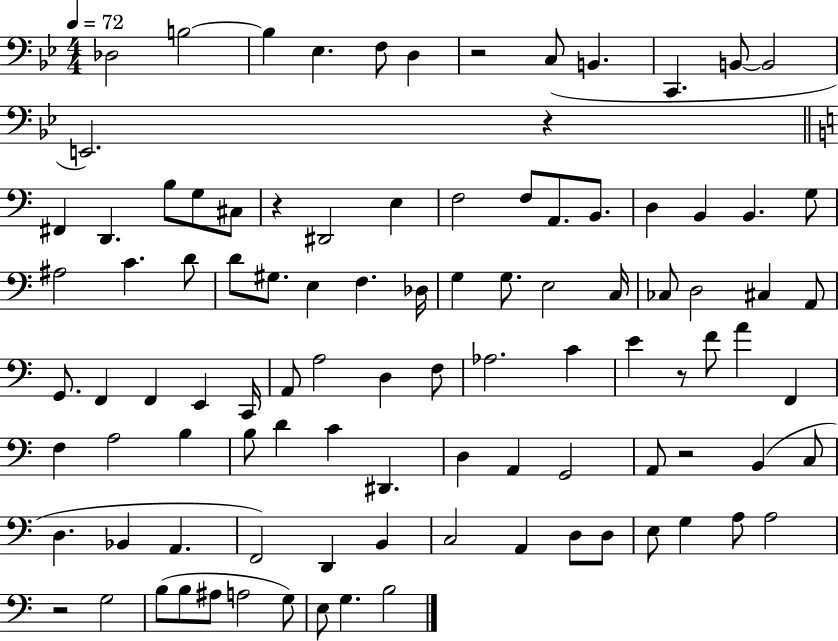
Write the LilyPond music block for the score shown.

{
  \clef bass
  \numericTimeSignature
  \time 4/4
  \key bes \major
  \tempo 4 = 72
  des2 b2~ | b4 ees4. f8 d4 | r2 c8( b,4. | c,4. b,8~ b,2 | \break e,2.) r4 | \bar "||" \break \key a \minor fis,4 d,4. b8 g8 cis8 | r4 dis,2 e4 | f2 f8 a,8. b,8. | d4 b,4 b,4. g8 | \break ais2 c'4. d'8 | d'8 gis8. e4 f4. des16 | g4 g8. e2 c16 | ces8 d2 cis4 a,8 | \break g,8. f,4 f,4 e,4 c,16 | a,8 a2 d4 f8 | aes2. c'4 | e'4 r8 f'8 a'4 f,4 | \break f4 a2 b4 | b8 d'4 c'4 dis,4. | d4 a,4 g,2 | a,8 r2 b,4( c8 | \break d4. bes,4 a,4. | f,2) d,4 b,4 | c2 a,4 d8 d8 | e8 g4 a8 a2 | \break r2 g2 | b8( b8 ais8 a2 g8) | e8 g4. b2 | \bar "|."
}